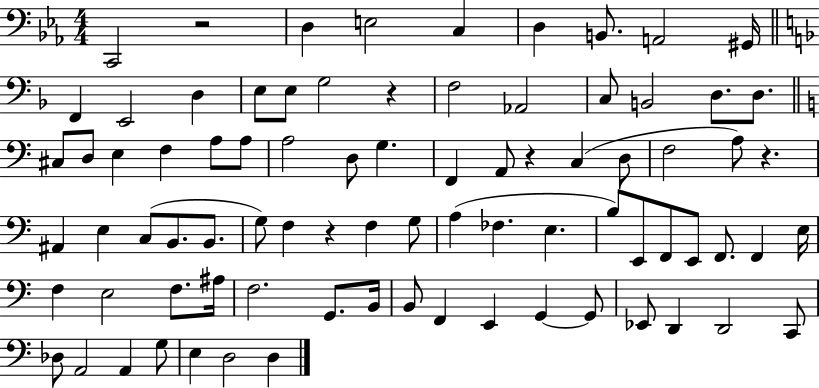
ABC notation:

X:1
T:
M:4/4
L:1/8
K:Eb clef=bass
C,,4 z4 | D,2 =E,4 C,2 | D,2 =B,,3/2 =A,,4 ^G,,/2 ||
K:Dm clef=bass
F,,2 E,,4 D,2 | E, E, G,4 z2 | F,4 _A,,4 | C, =B,,4 D,3/2 D,3/2 ||
K:Am clef=bass
^C, D, E,2 F,2 A, A, | A,4 D, G,3 | F,,2 A,, z2 (C,2 D, | F,4 A,) z3 |
^A,,2 E,2 (C, B,,3/2 B,,3/2 | G,) F,2 z2 F,2 G, | (A,2 _F,3 E,3 | B,) E,, F,, E,, F,,3/2 F,,2 E,/2 |
F,2 E,4 F,3/2 ^A,/2 | F,6 G,,3/2 B,,/2 | B,, F,,2 E,,2 G,,2- G,, | _E,, D,,2 D,,4 C,, |
_D, A,,4 A,,2 G, | E,2 D,4 D,2 |]